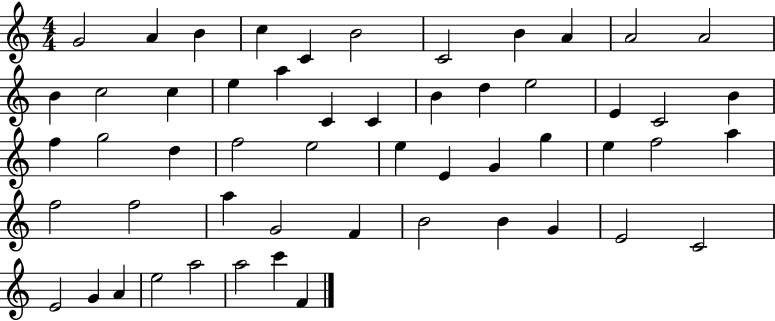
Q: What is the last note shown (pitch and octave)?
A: F4